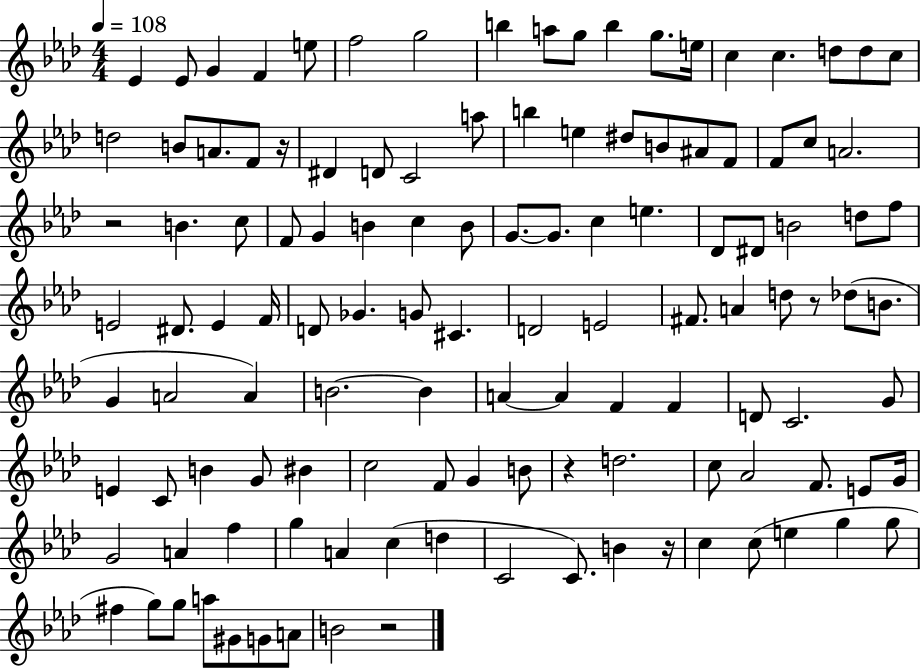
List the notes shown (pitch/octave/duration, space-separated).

Eb4/q Eb4/e G4/q F4/q E5/e F5/h G5/h B5/q A5/e G5/e B5/q G5/e. E5/s C5/q C5/q. D5/e D5/e C5/e D5/h B4/e A4/e. F4/e R/s D#4/q D4/e C4/h A5/e B5/q E5/q D#5/e B4/e A#4/e F4/e F4/e C5/e A4/h. R/h B4/q. C5/e F4/e G4/q B4/q C5/q B4/e G4/e. G4/e. C5/q E5/q. Db4/e D#4/e B4/h D5/e F5/e E4/h D#4/e. E4/q F4/s D4/e Gb4/q. G4/e C#4/q. D4/h E4/h F#4/e. A4/q D5/e R/e Db5/e B4/e. G4/q A4/h A4/q B4/h. B4/q A4/q A4/q F4/q F4/q D4/e C4/h. G4/e E4/q C4/e B4/q G4/e B#4/q C5/h F4/e G4/q B4/e R/q D5/h. C5/e Ab4/h F4/e. E4/e G4/s G4/h A4/q F5/q G5/q A4/q C5/q D5/q C4/h C4/e. B4/q R/s C5/q C5/e E5/q G5/q G5/e F#5/q G5/e G5/e A5/e G#4/e G4/e A4/e B4/h R/h